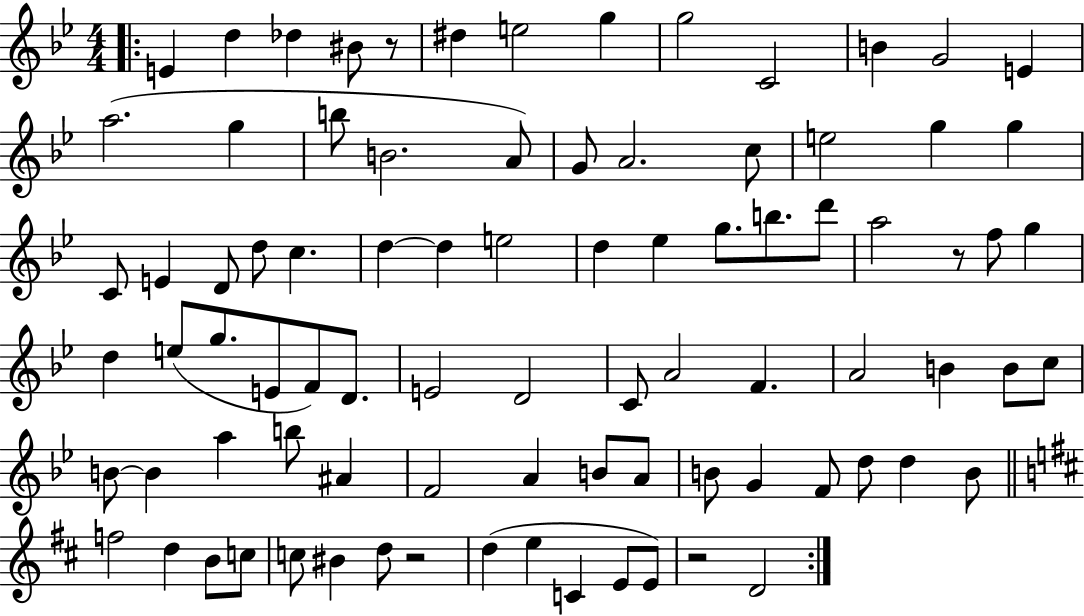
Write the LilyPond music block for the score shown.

{
  \clef treble
  \numericTimeSignature
  \time 4/4
  \key bes \major
  \repeat volta 2 { \bar ".|:" e'4 d''4 des''4 bis'8 r8 | dis''4 e''2 g''4 | g''2 c'2 | b'4 g'2 e'4 | \break a''2.( g''4 | b''8 b'2. a'8) | g'8 a'2. c''8 | e''2 g''4 g''4 | \break c'8 e'4 d'8 d''8 c''4. | d''4~ d''4 e''2 | d''4 ees''4 g''8. b''8. d'''8 | a''2 r8 f''8 g''4 | \break d''4 e''8( g''8. e'8 f'8) d'8. | e'2 d'2 | c'8 a'2 f'4. | a'2 b'4 b'8 c''8 | \break b'8~ b'4 a''4 b''8 ais'4 | f'2 a'4 b'8 a'8 | b'8 g'4 f'8 d''8 d''4 b'8 | \bar "||" \break \key d \major f''2 d''4 b'8 c''8 | c''8 bis'4 d''8 r2 | d''4( e''4 c'4 e'8 e'8) | r2 d'2 | \break }
}